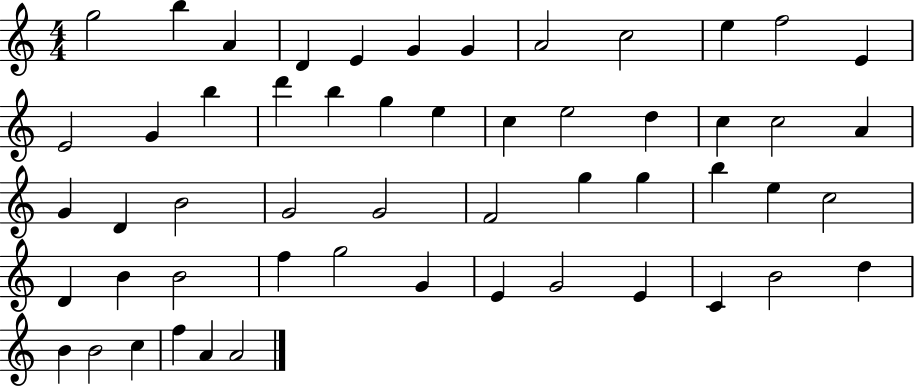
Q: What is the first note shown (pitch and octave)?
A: G5